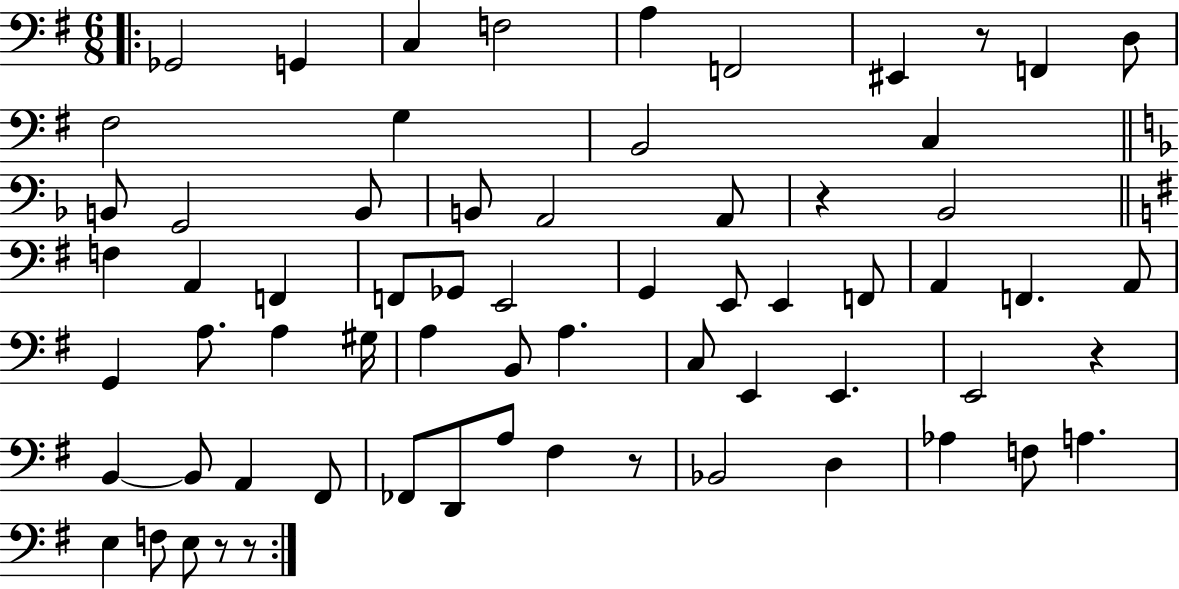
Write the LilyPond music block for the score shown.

{
  \clef bass
  \numericTimeSignature
  \time 6/8
  \key g \major
  \repeat volta 2 { \bar ".|:" ges,2 g,4 | c4 f2 | a4 f,2 | eis,4 r8 f,4 d8 | \break fis2 g4 | b,2 c4 | \bar "||" \break \key d \minor b,8 g,2 b,8 | b,8 a,2 a,8 | r4 bes,2 | \bar "||" \break \key g \major f4 a,4 f,4 | f,8 ges,8 e,2 | g,4 e,8 e,4 f,8 | a,4 f,4. a,8 | \break g,4 a8. a4 gis16 | a4 b,8 a4. | c8 e,4 e,4. | e,2 r4 | \break b,4~ b,8 a,4 fis,8 | fes,8 d,8 a8 fis4 r8 | bes,2 d4 | aes4 f8 a4. | \break e4 f8 e8 r8 r8 | }
}